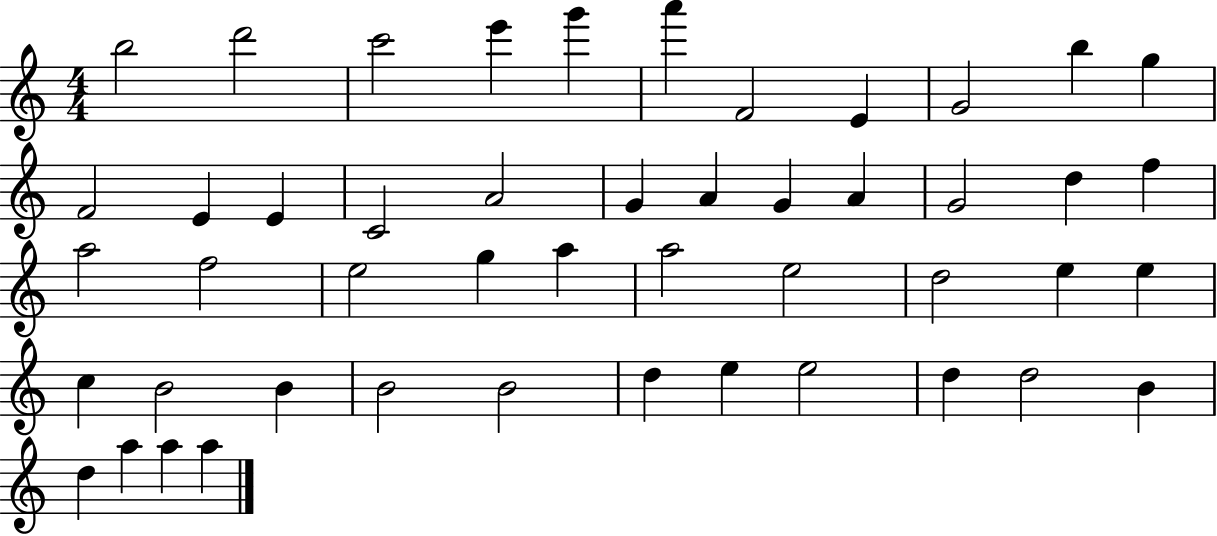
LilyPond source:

{
  \clef treble
  \numericTimeSignature
  \time 4/4
  \key c \major
  b''2 d'''2 | c'''2 e'''4 g'''4 | a'''4 f'2 e'4 | g'2 b''4 g''4 | \break f'2 e'4 e'4 | c'2 a'2 | g'4 a'4 g'4 a'4 | g'2 d''4 f''4 | \break a''2 f''2 | e''2 g''4 a''4 | a''2 e''2 | d''2 e''4 e''4 | \break c''4 b'2 b'4 | b'2 b'2 | d''4 e''4 e''2 | d''4 d''2 b'4 | \break d''4 a''4 a''4 a''4 | \bar "|."
}